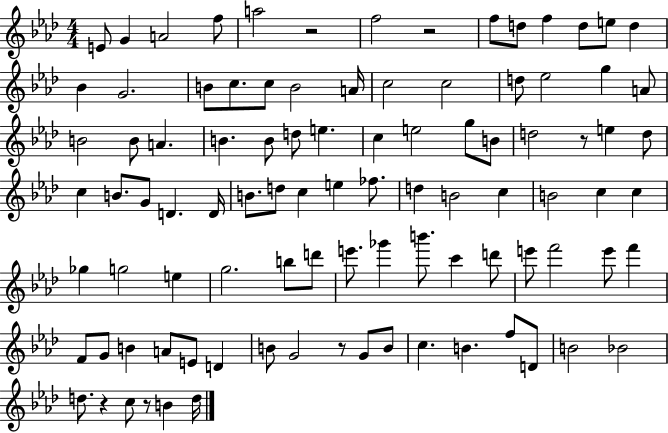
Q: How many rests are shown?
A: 6